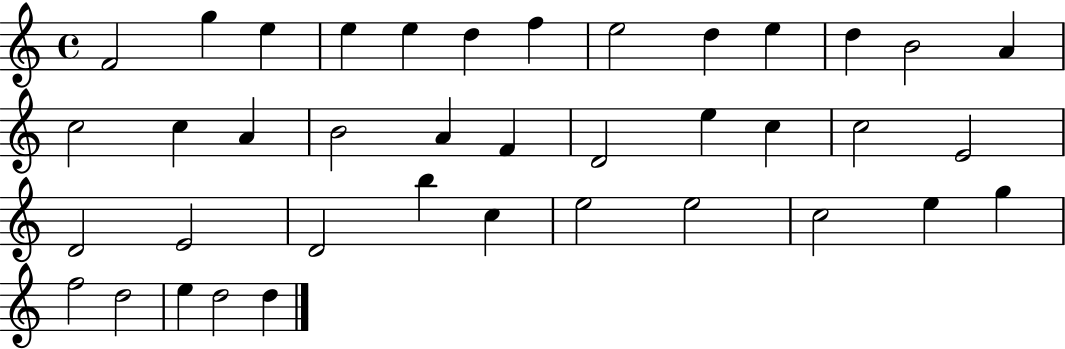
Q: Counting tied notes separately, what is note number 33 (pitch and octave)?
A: E5